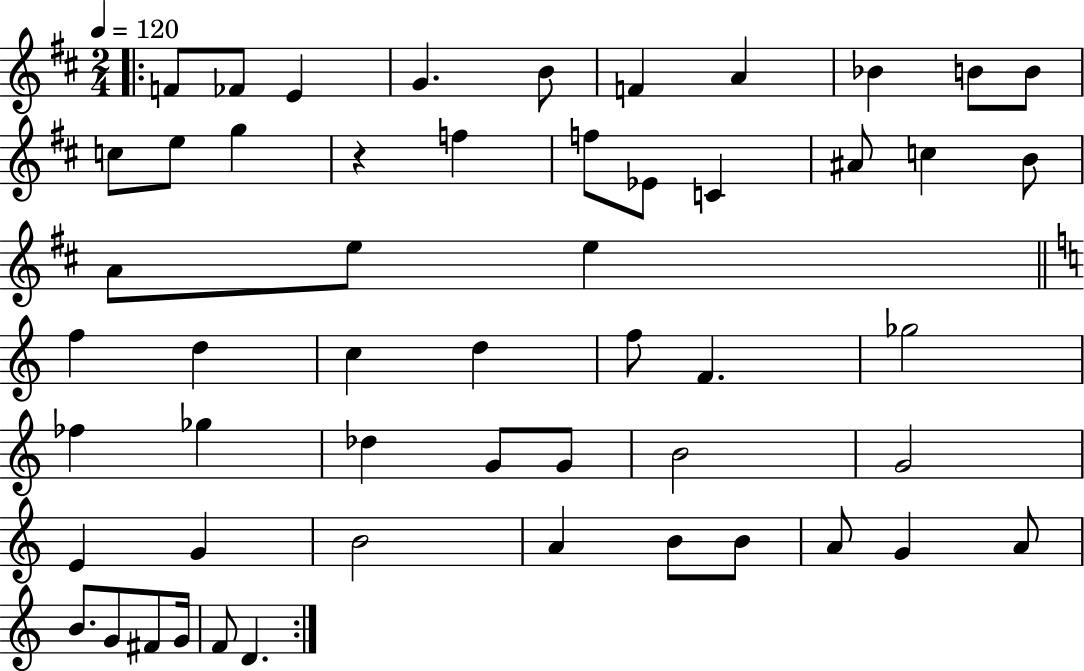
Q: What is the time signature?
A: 2/4